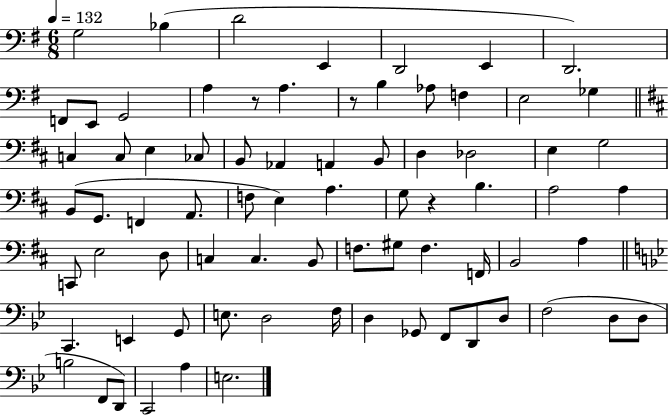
{
  \clef bass
  \numericTimeSignature
  \time 6/8
  \key g \major
  \tempo 4 = 132
  g2 bes4( | d'2 e,4 | d,2 e,4 | d,2.) | \break f,8 e,8 g,2 | a4 r8 a4. | r8 b4 aes8 f4 | e2 ges4 | \break \bar "||" \break \key d \major c4 c8 e4 ces8 | b,8 aes,4 a,4 b,8 | d4 des2 | e4 g2 | \break b,8( g,8. f,4 a,8. | f8 e4) a4. | g8 r4 b4. | a2 a4 | \break c,8 e2 d8 | c4 c4. b,8 | f8. gis8 f4. f,16 | b,2 a4 | \break \bar "||" \break \key g \minor c,4. e,4 g,8 | e8. d2 f16 | d4 ges,8 f,8 d,8 d8 | f2( d8 d8 | \break b2 f,8 d,8) | c,2 a4 | e2. | \bar "|."
}